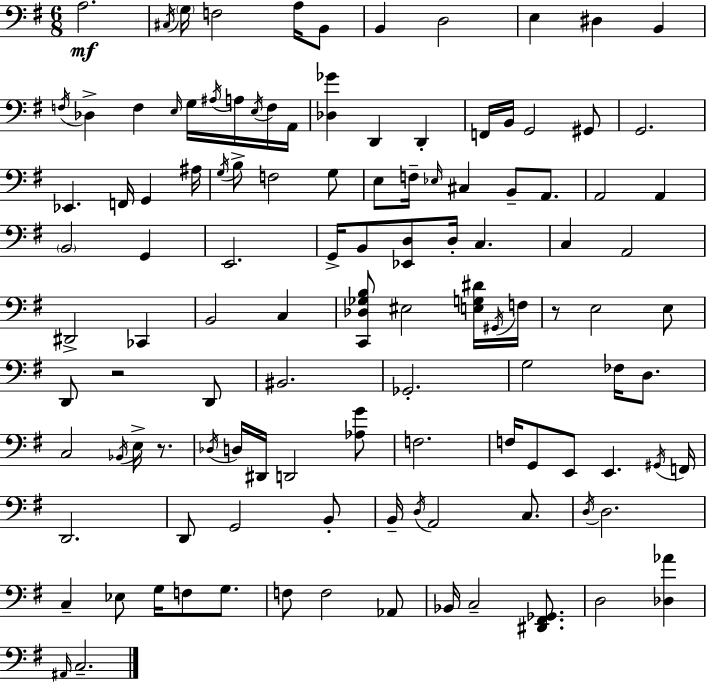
A3/h. {C#3/s} G3/s F3/h A3/s B2/e B2/q D3/h E3/q D#3/q B2/q {F3/s} Db3/q F3/q {E3/s} G3/s {A#3/s} A3/s {E3/s} F3/s A2/s [Db3,Gb4]/q D2/q D2/q F2/s B2/s G2/h G#2/e G2/h. Eb2/q. F2/s G2/q A#3/s {G3/s} B3/e F3/h G3/e E3/e F3/s {Eb3/s} C#3/q B2/e A2/e. A2/h A2/q B2/h G2/q E2/h. G2/s B2/e [Eb2,D3]/e D3/s C3/q. C3/q A2/h D#2/h Cb2/q B2/h C3/q [C2,Db3,Gb3,B3]/e E#3/h [E3,G3,D#4]/s {G#2/s} F3/s R/e E3/h E3/e D2/e R/h D2/e B#2/h. Gb2/h. G3/h Fb3/s D3/e. C3/h {Bb2/s} E3/s R/e. {Db3/s} D3/s D#2/s D2/h [Ab3,G4]/e F3/h. F3/s G2/e E2/e E2/q. {G#2/s} F2/s D2/h. D2/e G2/h B2/e B2/s {D3/s} A2/h C3/e. {D3/s} D3/h. C3/q Eb3/e G3/s F3/e G3/e. F3/e F3/h Ab2/e Bb2/s C3/h [D#2,F#2,Gb2]/e. D3/h [Db3,Ab4]/q {A#2/s} C3/h.